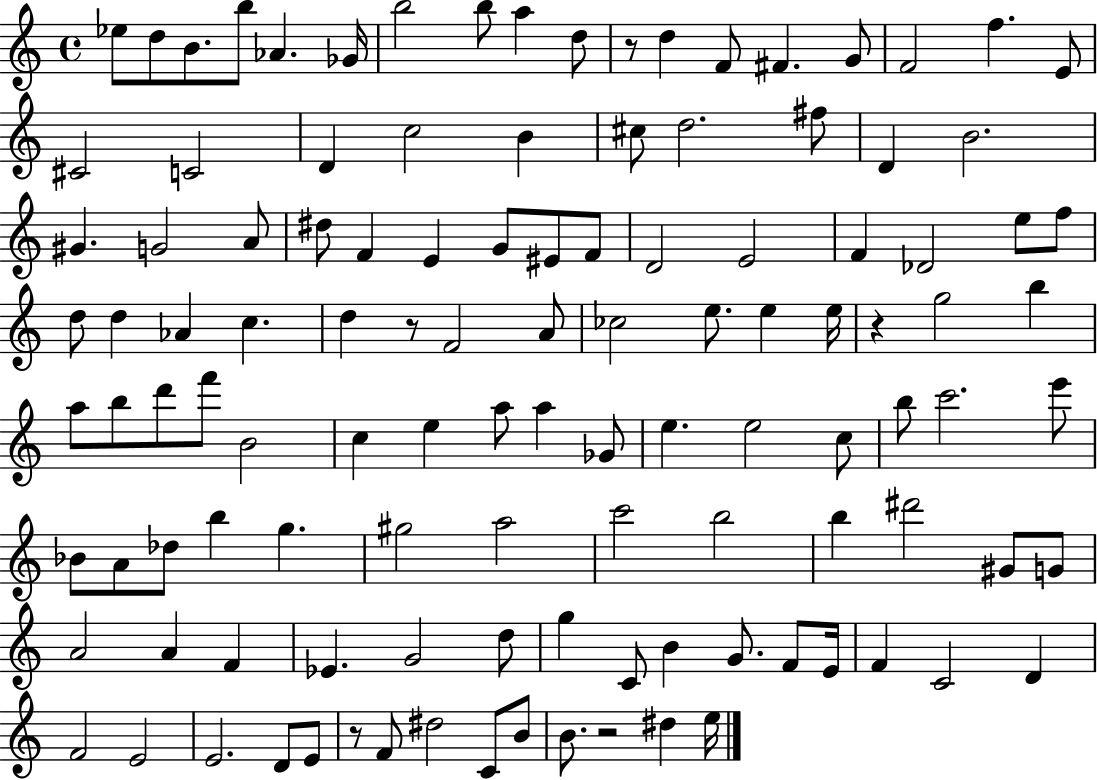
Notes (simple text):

Eb5/e D5/e B4/e. B5/e Ab4/q. Gb4/s B5/h B5/e A5/q D5/e R/e D5/q F4/e F#4/q. G4/e F4/h F5/q. E4/e C#4/h C4/h D4/q C5/h B4/q C#5/e D5/h. F#5/e D4/q B4/h. G#4/q. G4/h A4/e D#5/e F4/q E4/q G4/e E#4/e F4/e D4/h E4/h F4/q Db4/h E5/e F5/e D5/e D5/q Ab4/q C5/q. D5/q R/e F4/h A4/e Cb5/h E5/e. E5/q E5/s R/q G5/h B5/q A5/e B5/e D6/e F6/e B4/h C5/q E5/q A5/e A5/q Gb4/e E5/q. E5/h C5/e B5/e C6/h. E6/e Bb4/e A4/e Db5/e B5/q G5/q. G#5/h A5/h C6/h B5/h B5/q D#6/h G#4/e G4/e A4/h A4/q F4/q Eb4/q. G4/h D5/e G5/q C4/e B4/q G4/e. F4/e E4/s F4/q C4/h D4/q F4/h E4/h E4/h. D4/e E4/e R/e F4/e D#5/h C4/e B4/e B4/e. R/h D#5/q E5/s